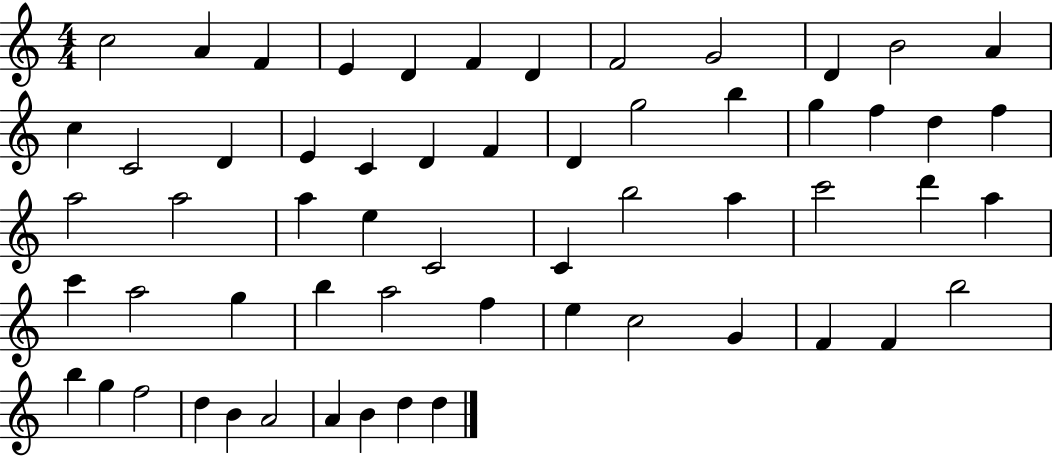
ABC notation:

X:1
T:
M:4/4
L:1/8
K:C
c4 A2 F2 | E2 D2 F2 D2 | F4 G4 | D2 B4 A2 |
c2 C4 D2 | E2 C2 D2 F2 | D2 g4 b2 | g2 f2 d2 f2 |
a4 a4 | a2 e2 C4 | C2 b4 a2 | c'4 d'2 a2 |
c'2 a4 g2 | b2 a4 f2 | e2 c4 G2 | F2 F2 b4 |
b2 g2 f4 | d2 B2 A4 | A2 B2 d2 d2 |]